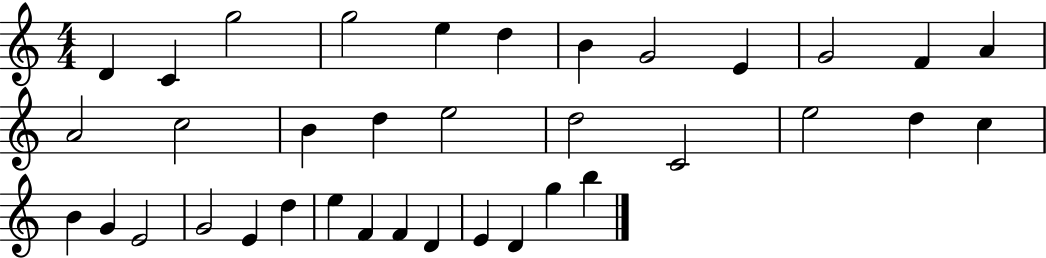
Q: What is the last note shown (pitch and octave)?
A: B5